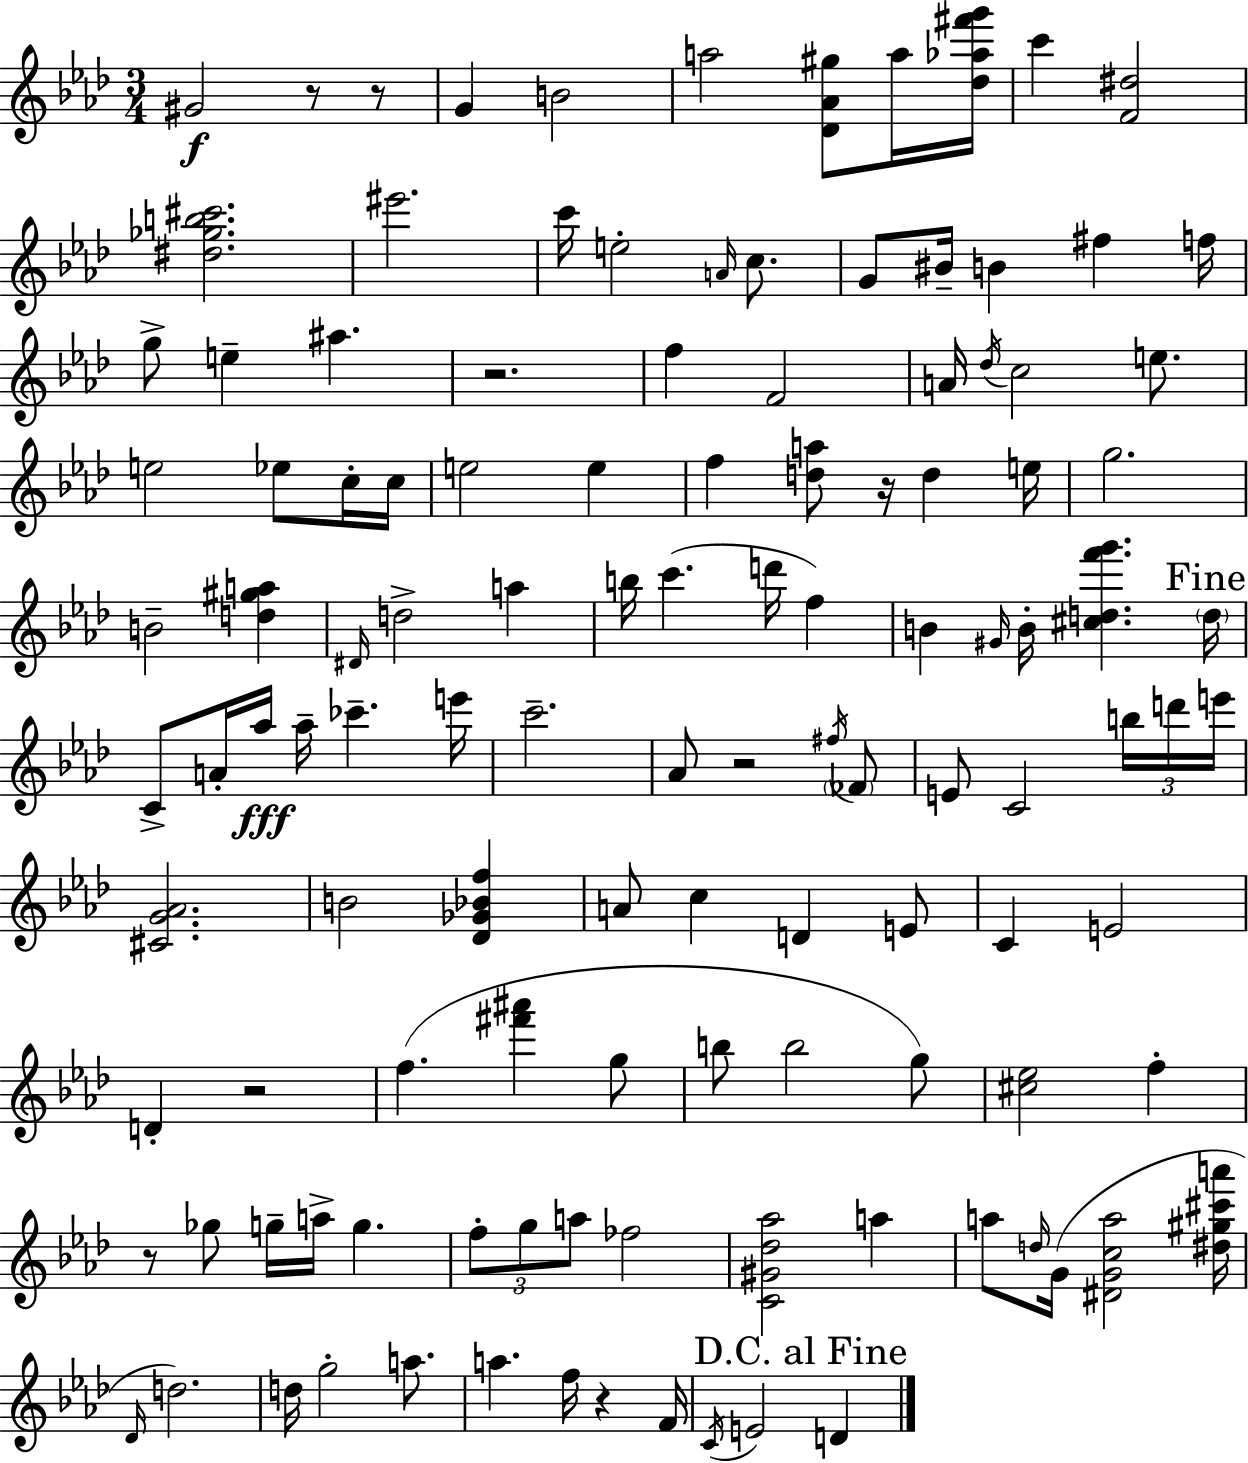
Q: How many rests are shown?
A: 8